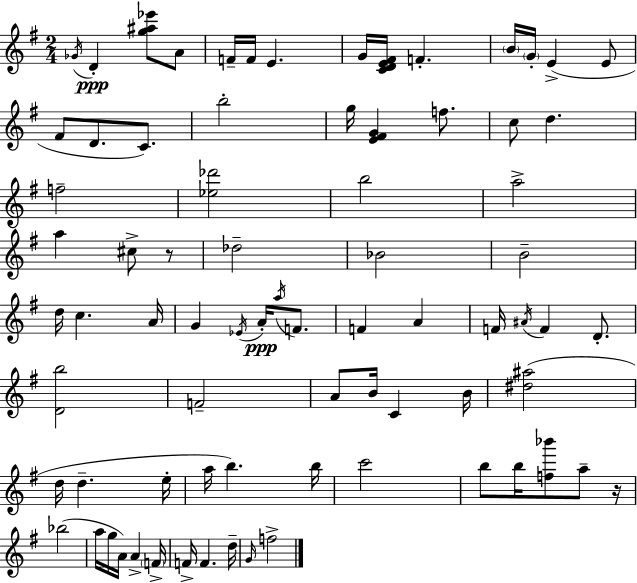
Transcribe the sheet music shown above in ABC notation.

X:1
T:
M:2/4
L:1/8
K:G
{/_G/2} !ppp!.D2 [=g^a_e'] =A | !tenuto!=F/2 =F/2 E3 | G/2 [CDEF]/2 .=F3 | B/2 .G/2 (!accent!E2 E |
F D3/2 C3/2) | .b4 | g/2 [EFG]2 =f3/2 | c d3 |
!tenuto!=f4 | [_e_d']4 | b4 | !accent!a4 |
a2 !accent!^c z | !tenuto!_d4 | _B4 | !tenuto!B4 |
d/2 c3 A/2 | G2 {/_E/2} !ppp!.A/2 {/a/2} =F3/2 | =F2 A2 | =F/2 {/^A/2} =F2 .D3/2 |
[Db]4 | !tenuto!=F4 | A B/2 C2 B/2 | ([^d^a]4 |
d/2 !tenuto!d3 .e/2 | a/2 b3) b/2 | c'4 | b b/2 [=f_b'] !tenuto!a z/2 |
(_b4 | a/2 g/2 A/2) !accent!A2 !accent!=F/2 | !accent!=F/2 =F3 !tenuto!d/2 | {G/2} !accent!=f4 |]